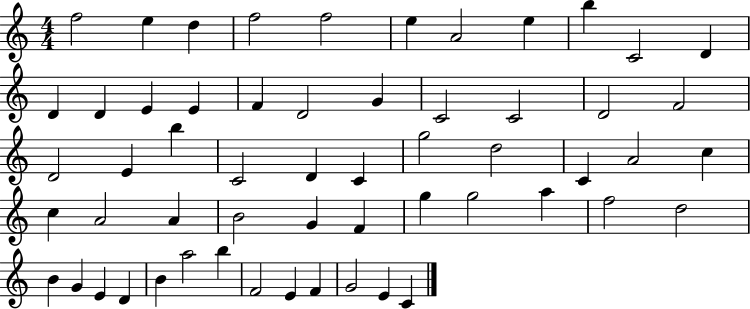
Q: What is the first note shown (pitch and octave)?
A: F5